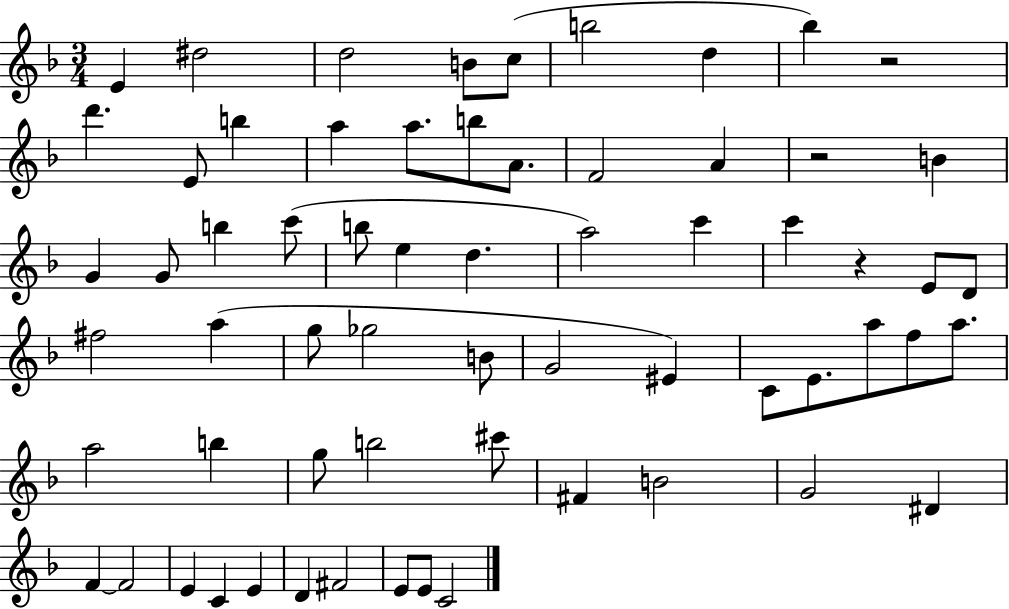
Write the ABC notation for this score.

X:1
T:
M:3/4
L:1/8
K:F
E2 ^d4 | d4 =B (c | =b4 d2 | b2) z4 |
d'3 E =b2 | a2 a3/2 =b A3/2 | F4 A2 | z4 =B2 |
G2 G =b2 (c' | =b e2 d3 | a4) c'2 | c'2 z2 E D |
^f4 (a2 | g _g4 =B | G4 ^E2) | C E3/2 a f a3/2 |
a4 =b2 | g =b4 ^c' | ^F2 =B4 | G4 ^D2 |
F2- F4 | E2 C2 E2 | D2 ^F4 | E E C4 |]